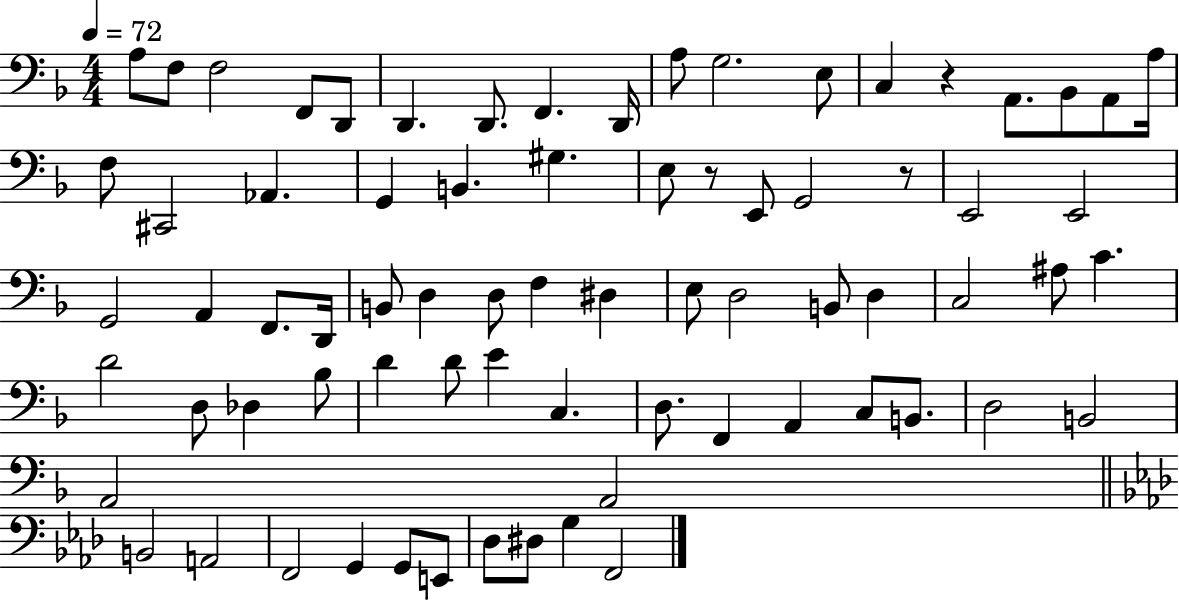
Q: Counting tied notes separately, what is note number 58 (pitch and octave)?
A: D3